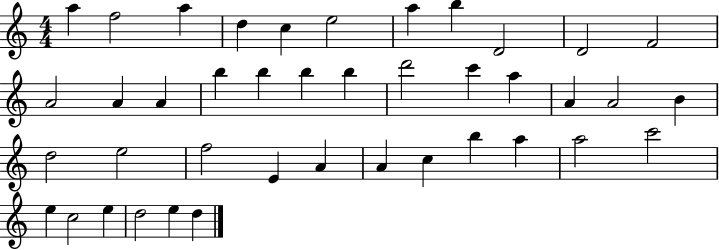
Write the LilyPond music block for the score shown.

{
  \clef treble
  \numericTimeSignature
  \time 4/4
  \key c \major
  a''4 f''2 a''4 | d''4 c''4 e''2 | a''4 b''4 d'2 | d'2 f'2 | \break a'2 a'4 a'4 | b''4 b''4 b''4 b''4 | d'''2 c'''4 a''4 | a'4 a'2 b'4 | \break d''2 e''2 | f''2 e'4 a'4 | a'4 c''4 b''4 a''4 | a''2 c'''2 | \break e''4 c''2 e''4 | d''2 e''4 d''4 | \bar "|."
}